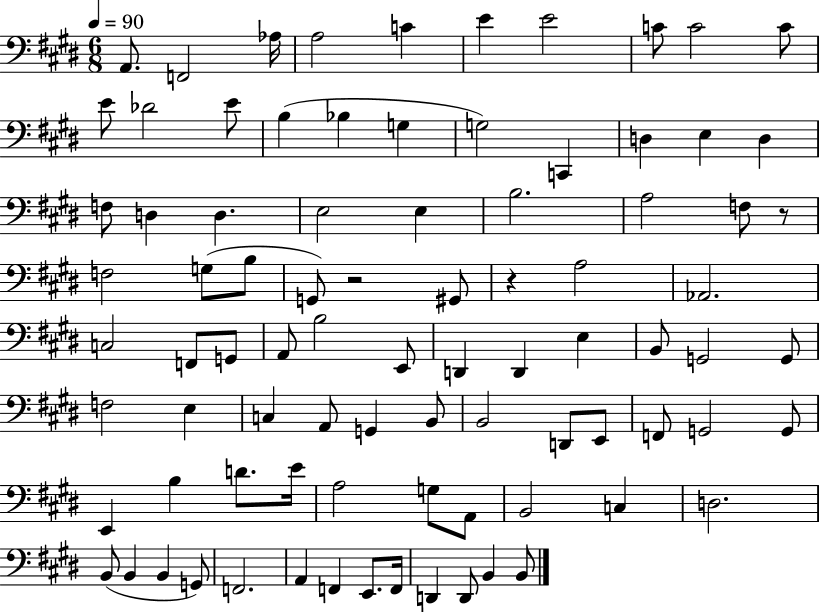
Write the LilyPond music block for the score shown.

{
  \clef bass
  \numericTimeSignature
  \time 6/8
  \key e \major
  \tempo 4 = 90
  a,8. f,2 aes16 | a2 c'4 | e'4 e'2 | c'8 c'2 c'8 | \break e'8 des'2 e'8 | b4( bes4 g4 | g2) c,4 | d4 e4 d4 | \break f8 d4 d4. | e2 e4 | b2. | a2 f8 r8 | \break f2 g8( b8 | g,8) r2 gis,8 | r4 a2 | aes,2. | \break c2 f,8 g,8 | a,8 b2 e,8 | d,4 d,4 e4 | b,8 g,2 g,8 | \break f2 e4 | c4 a,8 g,4 b,8 | b,2 d,8 e,8 | f,8 g,2 g,8 | \break e,4 b4 d'8. e'16 | a2 g8 a,8 | b,2 c4 | d2. | \break b,8( b,4 b,4 g,8) | f,2. | a,4 f,4 e,8. f,16 | d,4 d,8 b,4 b,8 | \break \bar "|."
}